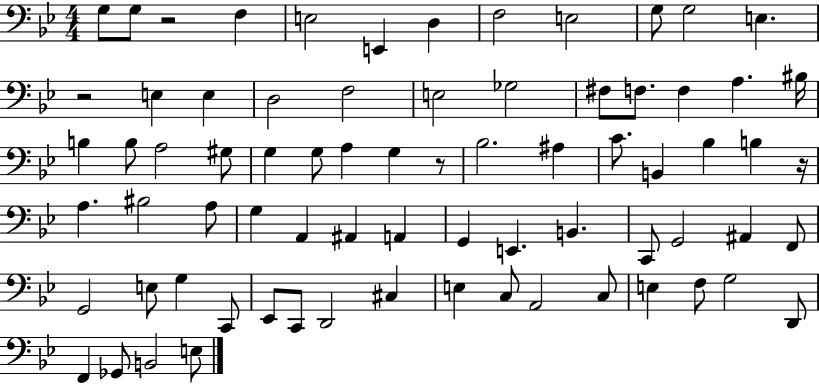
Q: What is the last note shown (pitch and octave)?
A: E3